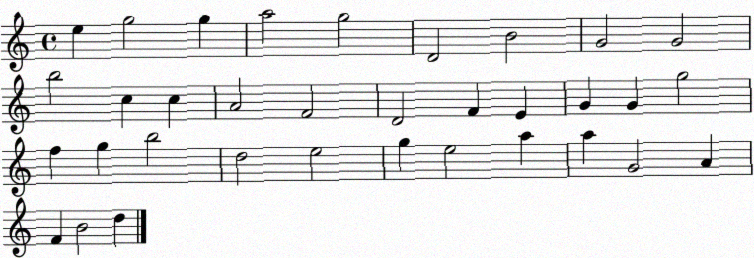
X:1
T:
M:C
L:1/8
K:C
e2 g4 g2 | a4 g4 | D4 B4 | G4 G4 |
b4 c2 c2 | A4 F4 | D4 F2 E2 | G2 G2 g4 |
f2 g2 b4 | d4 e4 | g2 e4 a2 | a2 G4 A2 |
F2 B4 d2 |]